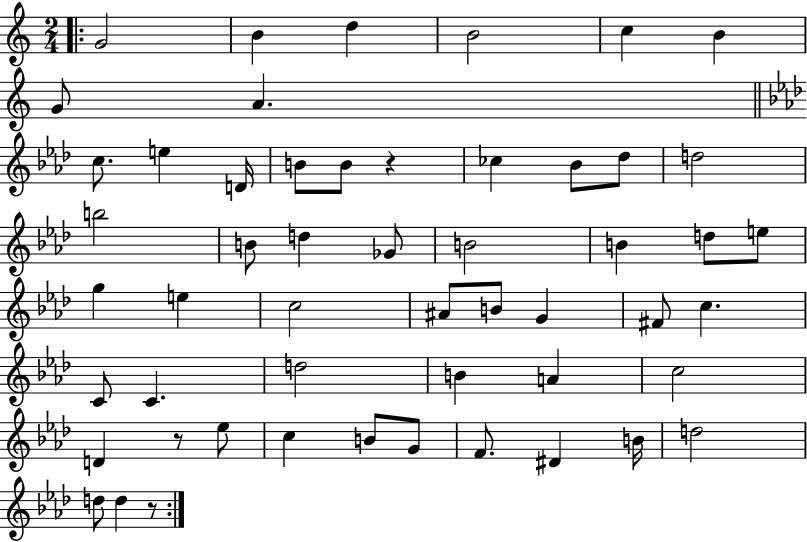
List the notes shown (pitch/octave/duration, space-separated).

G4/h B4/q D5/q B4/h C5/q B4/q G4/e A4/q. C5/e. E5/q D4/s B4/e B4/e R/q Cb5/q Bb4/e Db5/e D5/h B5/h B4/e D5/q Gb4/e B4/h B4/q D5/e E5/e G5/q E5/q C5/h A#4/e B4/e G4/q F#4/e C5/q. C4/e C4/q. D5/h B4/q A4/q C5/h D4/q R/e Eb5/e C5/q B4/e G4/e F4/e. D#4/q B4/s D5/h D5/e D5/q R/e